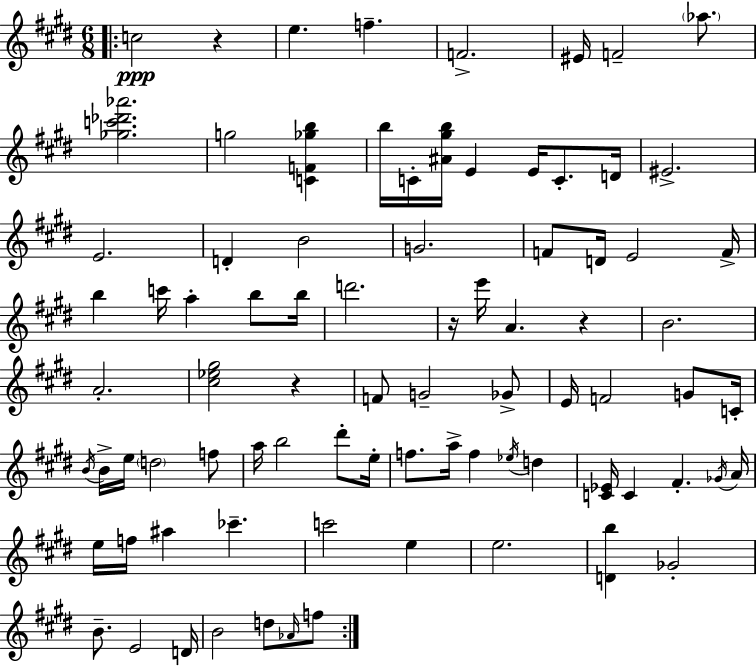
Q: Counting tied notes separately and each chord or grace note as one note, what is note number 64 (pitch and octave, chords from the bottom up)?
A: E5